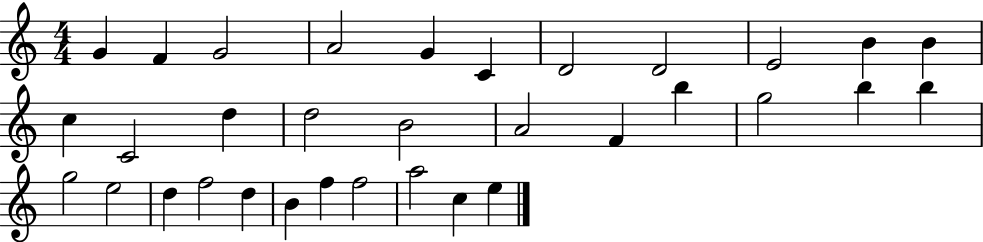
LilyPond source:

{
  \clef treble
  \numericTimeSignature
  \time 4/4
  \key c \major
  g'4 f'4 g'2 | a'2 g'4 c'4 | d'2 d'2 | e'2 b'4 b'4 | \break c''4 c'2 d''4 | d''2 b'2 | a'2 f'4 b''4 | g''2 b''4 b''4 | \break g''2 e''2 | d''4 f''2 d''4 | b'4 f''4 f''2 | a''2 c''4 e''4 | \break \bar "|."
}